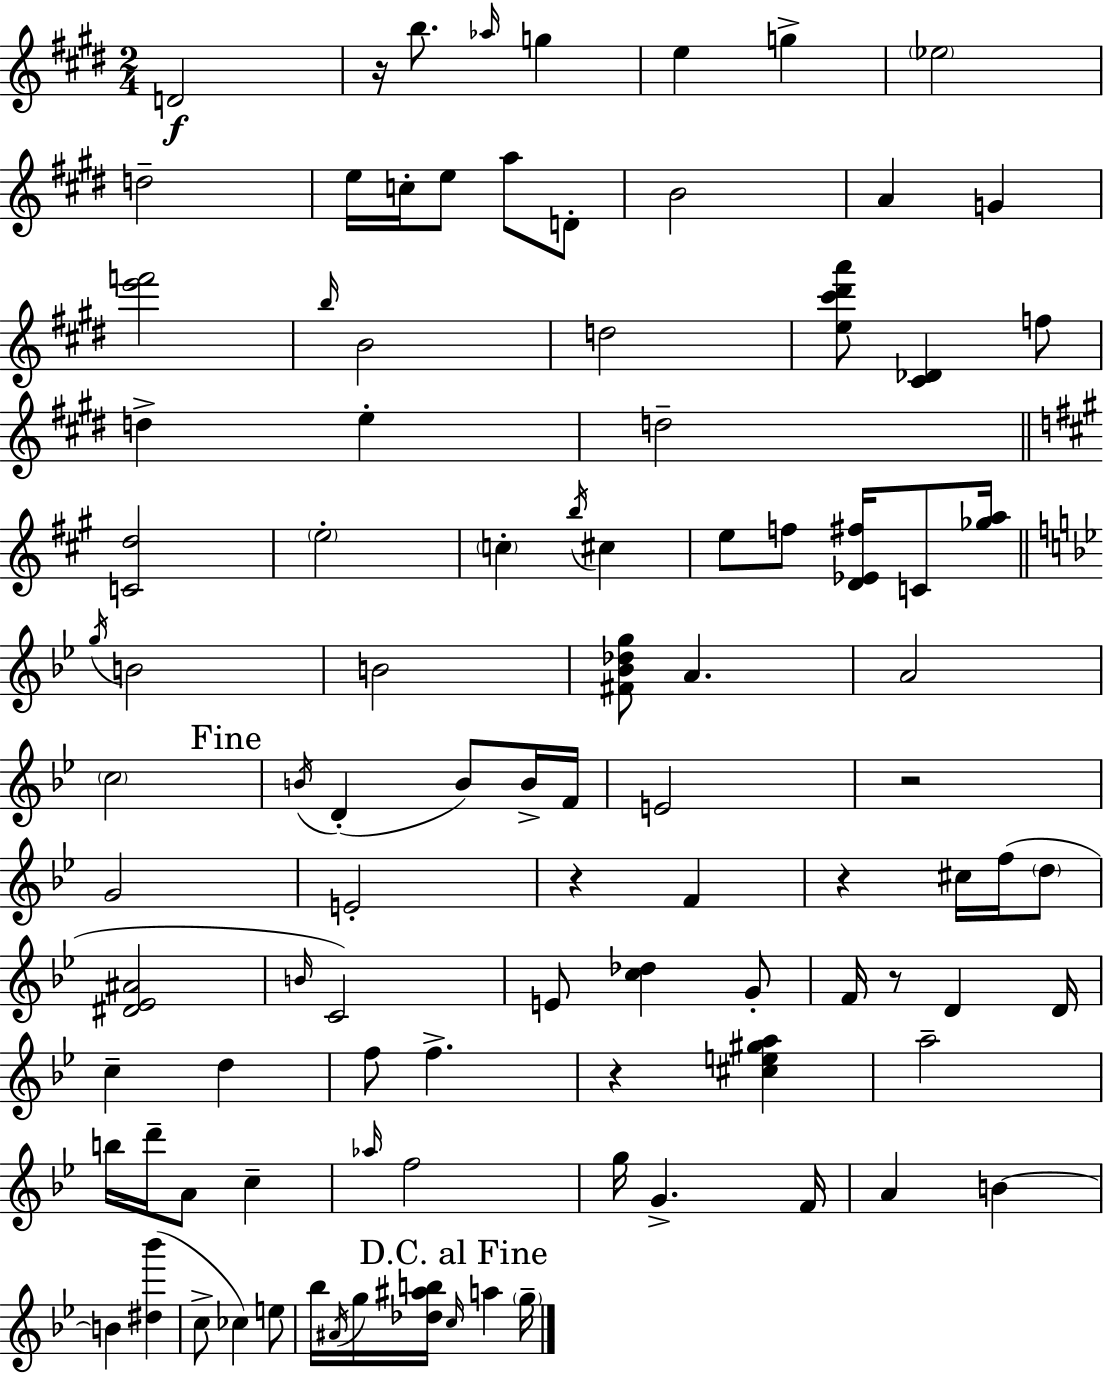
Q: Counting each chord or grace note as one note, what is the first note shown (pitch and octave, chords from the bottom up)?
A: D4